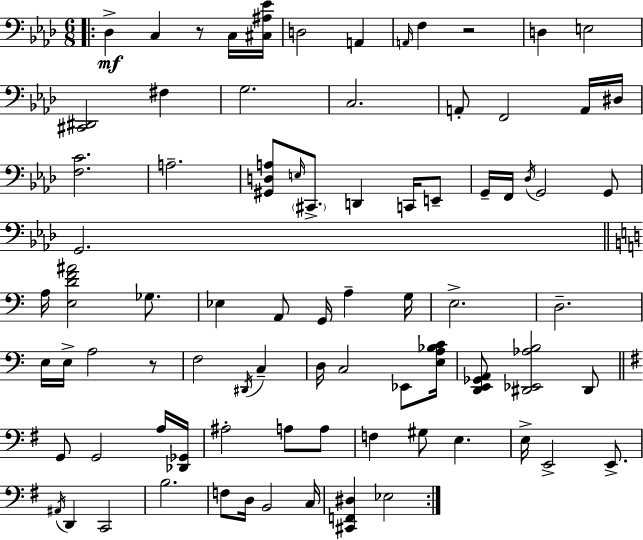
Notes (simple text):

Db3/q C3/q R/e C3/s [C#3,A#3,Eb4]/s D3/h A2/q {A2/s} F3/q R/h D3/q E3/h [C#2,D#2]/h F#3/q G3/h. C3/h. A2/e F2/h A2/s D#3/s [F3,C4]/h. A3/h. [G#2,D3,A3]/e {E3/s} C#2/e. D2/q C2/s E2/e G2/s F2/s {Db3/s} G2/h G2/e G2/h. A3/s [E3,D4,F4,A#4]/h Gb3/e. Eb3/q A2/e G2/s A3/q G3/s E3/h. D3/h. E3/s E3/s A3/h R/e F3/h {D#2/s} C3/q D3/s C3/h Eb2/e [E3,A3,Bb3,C4]/s [D2,E2,Gb2,A2]/e [D#2,Eb2,Ab3,B3]/h D#2/e G2/e G2/h A3/s [Db2,Gb2]/s A#3/h A3/e A3/e F3/q G#3/e E3/q. E3/s E2/h E2/e. {A#2/s} D2/q C2/h B3/h. F3/e D3/s B2/h C3/s [C#2,F2,D#3]/q Eb3/h